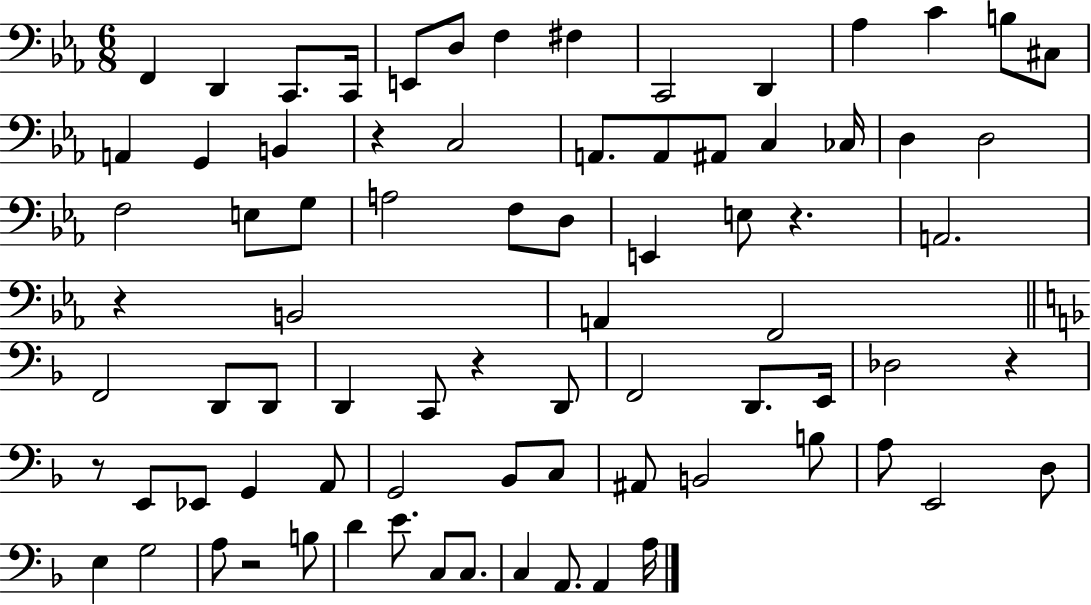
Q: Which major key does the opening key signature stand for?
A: Eb major